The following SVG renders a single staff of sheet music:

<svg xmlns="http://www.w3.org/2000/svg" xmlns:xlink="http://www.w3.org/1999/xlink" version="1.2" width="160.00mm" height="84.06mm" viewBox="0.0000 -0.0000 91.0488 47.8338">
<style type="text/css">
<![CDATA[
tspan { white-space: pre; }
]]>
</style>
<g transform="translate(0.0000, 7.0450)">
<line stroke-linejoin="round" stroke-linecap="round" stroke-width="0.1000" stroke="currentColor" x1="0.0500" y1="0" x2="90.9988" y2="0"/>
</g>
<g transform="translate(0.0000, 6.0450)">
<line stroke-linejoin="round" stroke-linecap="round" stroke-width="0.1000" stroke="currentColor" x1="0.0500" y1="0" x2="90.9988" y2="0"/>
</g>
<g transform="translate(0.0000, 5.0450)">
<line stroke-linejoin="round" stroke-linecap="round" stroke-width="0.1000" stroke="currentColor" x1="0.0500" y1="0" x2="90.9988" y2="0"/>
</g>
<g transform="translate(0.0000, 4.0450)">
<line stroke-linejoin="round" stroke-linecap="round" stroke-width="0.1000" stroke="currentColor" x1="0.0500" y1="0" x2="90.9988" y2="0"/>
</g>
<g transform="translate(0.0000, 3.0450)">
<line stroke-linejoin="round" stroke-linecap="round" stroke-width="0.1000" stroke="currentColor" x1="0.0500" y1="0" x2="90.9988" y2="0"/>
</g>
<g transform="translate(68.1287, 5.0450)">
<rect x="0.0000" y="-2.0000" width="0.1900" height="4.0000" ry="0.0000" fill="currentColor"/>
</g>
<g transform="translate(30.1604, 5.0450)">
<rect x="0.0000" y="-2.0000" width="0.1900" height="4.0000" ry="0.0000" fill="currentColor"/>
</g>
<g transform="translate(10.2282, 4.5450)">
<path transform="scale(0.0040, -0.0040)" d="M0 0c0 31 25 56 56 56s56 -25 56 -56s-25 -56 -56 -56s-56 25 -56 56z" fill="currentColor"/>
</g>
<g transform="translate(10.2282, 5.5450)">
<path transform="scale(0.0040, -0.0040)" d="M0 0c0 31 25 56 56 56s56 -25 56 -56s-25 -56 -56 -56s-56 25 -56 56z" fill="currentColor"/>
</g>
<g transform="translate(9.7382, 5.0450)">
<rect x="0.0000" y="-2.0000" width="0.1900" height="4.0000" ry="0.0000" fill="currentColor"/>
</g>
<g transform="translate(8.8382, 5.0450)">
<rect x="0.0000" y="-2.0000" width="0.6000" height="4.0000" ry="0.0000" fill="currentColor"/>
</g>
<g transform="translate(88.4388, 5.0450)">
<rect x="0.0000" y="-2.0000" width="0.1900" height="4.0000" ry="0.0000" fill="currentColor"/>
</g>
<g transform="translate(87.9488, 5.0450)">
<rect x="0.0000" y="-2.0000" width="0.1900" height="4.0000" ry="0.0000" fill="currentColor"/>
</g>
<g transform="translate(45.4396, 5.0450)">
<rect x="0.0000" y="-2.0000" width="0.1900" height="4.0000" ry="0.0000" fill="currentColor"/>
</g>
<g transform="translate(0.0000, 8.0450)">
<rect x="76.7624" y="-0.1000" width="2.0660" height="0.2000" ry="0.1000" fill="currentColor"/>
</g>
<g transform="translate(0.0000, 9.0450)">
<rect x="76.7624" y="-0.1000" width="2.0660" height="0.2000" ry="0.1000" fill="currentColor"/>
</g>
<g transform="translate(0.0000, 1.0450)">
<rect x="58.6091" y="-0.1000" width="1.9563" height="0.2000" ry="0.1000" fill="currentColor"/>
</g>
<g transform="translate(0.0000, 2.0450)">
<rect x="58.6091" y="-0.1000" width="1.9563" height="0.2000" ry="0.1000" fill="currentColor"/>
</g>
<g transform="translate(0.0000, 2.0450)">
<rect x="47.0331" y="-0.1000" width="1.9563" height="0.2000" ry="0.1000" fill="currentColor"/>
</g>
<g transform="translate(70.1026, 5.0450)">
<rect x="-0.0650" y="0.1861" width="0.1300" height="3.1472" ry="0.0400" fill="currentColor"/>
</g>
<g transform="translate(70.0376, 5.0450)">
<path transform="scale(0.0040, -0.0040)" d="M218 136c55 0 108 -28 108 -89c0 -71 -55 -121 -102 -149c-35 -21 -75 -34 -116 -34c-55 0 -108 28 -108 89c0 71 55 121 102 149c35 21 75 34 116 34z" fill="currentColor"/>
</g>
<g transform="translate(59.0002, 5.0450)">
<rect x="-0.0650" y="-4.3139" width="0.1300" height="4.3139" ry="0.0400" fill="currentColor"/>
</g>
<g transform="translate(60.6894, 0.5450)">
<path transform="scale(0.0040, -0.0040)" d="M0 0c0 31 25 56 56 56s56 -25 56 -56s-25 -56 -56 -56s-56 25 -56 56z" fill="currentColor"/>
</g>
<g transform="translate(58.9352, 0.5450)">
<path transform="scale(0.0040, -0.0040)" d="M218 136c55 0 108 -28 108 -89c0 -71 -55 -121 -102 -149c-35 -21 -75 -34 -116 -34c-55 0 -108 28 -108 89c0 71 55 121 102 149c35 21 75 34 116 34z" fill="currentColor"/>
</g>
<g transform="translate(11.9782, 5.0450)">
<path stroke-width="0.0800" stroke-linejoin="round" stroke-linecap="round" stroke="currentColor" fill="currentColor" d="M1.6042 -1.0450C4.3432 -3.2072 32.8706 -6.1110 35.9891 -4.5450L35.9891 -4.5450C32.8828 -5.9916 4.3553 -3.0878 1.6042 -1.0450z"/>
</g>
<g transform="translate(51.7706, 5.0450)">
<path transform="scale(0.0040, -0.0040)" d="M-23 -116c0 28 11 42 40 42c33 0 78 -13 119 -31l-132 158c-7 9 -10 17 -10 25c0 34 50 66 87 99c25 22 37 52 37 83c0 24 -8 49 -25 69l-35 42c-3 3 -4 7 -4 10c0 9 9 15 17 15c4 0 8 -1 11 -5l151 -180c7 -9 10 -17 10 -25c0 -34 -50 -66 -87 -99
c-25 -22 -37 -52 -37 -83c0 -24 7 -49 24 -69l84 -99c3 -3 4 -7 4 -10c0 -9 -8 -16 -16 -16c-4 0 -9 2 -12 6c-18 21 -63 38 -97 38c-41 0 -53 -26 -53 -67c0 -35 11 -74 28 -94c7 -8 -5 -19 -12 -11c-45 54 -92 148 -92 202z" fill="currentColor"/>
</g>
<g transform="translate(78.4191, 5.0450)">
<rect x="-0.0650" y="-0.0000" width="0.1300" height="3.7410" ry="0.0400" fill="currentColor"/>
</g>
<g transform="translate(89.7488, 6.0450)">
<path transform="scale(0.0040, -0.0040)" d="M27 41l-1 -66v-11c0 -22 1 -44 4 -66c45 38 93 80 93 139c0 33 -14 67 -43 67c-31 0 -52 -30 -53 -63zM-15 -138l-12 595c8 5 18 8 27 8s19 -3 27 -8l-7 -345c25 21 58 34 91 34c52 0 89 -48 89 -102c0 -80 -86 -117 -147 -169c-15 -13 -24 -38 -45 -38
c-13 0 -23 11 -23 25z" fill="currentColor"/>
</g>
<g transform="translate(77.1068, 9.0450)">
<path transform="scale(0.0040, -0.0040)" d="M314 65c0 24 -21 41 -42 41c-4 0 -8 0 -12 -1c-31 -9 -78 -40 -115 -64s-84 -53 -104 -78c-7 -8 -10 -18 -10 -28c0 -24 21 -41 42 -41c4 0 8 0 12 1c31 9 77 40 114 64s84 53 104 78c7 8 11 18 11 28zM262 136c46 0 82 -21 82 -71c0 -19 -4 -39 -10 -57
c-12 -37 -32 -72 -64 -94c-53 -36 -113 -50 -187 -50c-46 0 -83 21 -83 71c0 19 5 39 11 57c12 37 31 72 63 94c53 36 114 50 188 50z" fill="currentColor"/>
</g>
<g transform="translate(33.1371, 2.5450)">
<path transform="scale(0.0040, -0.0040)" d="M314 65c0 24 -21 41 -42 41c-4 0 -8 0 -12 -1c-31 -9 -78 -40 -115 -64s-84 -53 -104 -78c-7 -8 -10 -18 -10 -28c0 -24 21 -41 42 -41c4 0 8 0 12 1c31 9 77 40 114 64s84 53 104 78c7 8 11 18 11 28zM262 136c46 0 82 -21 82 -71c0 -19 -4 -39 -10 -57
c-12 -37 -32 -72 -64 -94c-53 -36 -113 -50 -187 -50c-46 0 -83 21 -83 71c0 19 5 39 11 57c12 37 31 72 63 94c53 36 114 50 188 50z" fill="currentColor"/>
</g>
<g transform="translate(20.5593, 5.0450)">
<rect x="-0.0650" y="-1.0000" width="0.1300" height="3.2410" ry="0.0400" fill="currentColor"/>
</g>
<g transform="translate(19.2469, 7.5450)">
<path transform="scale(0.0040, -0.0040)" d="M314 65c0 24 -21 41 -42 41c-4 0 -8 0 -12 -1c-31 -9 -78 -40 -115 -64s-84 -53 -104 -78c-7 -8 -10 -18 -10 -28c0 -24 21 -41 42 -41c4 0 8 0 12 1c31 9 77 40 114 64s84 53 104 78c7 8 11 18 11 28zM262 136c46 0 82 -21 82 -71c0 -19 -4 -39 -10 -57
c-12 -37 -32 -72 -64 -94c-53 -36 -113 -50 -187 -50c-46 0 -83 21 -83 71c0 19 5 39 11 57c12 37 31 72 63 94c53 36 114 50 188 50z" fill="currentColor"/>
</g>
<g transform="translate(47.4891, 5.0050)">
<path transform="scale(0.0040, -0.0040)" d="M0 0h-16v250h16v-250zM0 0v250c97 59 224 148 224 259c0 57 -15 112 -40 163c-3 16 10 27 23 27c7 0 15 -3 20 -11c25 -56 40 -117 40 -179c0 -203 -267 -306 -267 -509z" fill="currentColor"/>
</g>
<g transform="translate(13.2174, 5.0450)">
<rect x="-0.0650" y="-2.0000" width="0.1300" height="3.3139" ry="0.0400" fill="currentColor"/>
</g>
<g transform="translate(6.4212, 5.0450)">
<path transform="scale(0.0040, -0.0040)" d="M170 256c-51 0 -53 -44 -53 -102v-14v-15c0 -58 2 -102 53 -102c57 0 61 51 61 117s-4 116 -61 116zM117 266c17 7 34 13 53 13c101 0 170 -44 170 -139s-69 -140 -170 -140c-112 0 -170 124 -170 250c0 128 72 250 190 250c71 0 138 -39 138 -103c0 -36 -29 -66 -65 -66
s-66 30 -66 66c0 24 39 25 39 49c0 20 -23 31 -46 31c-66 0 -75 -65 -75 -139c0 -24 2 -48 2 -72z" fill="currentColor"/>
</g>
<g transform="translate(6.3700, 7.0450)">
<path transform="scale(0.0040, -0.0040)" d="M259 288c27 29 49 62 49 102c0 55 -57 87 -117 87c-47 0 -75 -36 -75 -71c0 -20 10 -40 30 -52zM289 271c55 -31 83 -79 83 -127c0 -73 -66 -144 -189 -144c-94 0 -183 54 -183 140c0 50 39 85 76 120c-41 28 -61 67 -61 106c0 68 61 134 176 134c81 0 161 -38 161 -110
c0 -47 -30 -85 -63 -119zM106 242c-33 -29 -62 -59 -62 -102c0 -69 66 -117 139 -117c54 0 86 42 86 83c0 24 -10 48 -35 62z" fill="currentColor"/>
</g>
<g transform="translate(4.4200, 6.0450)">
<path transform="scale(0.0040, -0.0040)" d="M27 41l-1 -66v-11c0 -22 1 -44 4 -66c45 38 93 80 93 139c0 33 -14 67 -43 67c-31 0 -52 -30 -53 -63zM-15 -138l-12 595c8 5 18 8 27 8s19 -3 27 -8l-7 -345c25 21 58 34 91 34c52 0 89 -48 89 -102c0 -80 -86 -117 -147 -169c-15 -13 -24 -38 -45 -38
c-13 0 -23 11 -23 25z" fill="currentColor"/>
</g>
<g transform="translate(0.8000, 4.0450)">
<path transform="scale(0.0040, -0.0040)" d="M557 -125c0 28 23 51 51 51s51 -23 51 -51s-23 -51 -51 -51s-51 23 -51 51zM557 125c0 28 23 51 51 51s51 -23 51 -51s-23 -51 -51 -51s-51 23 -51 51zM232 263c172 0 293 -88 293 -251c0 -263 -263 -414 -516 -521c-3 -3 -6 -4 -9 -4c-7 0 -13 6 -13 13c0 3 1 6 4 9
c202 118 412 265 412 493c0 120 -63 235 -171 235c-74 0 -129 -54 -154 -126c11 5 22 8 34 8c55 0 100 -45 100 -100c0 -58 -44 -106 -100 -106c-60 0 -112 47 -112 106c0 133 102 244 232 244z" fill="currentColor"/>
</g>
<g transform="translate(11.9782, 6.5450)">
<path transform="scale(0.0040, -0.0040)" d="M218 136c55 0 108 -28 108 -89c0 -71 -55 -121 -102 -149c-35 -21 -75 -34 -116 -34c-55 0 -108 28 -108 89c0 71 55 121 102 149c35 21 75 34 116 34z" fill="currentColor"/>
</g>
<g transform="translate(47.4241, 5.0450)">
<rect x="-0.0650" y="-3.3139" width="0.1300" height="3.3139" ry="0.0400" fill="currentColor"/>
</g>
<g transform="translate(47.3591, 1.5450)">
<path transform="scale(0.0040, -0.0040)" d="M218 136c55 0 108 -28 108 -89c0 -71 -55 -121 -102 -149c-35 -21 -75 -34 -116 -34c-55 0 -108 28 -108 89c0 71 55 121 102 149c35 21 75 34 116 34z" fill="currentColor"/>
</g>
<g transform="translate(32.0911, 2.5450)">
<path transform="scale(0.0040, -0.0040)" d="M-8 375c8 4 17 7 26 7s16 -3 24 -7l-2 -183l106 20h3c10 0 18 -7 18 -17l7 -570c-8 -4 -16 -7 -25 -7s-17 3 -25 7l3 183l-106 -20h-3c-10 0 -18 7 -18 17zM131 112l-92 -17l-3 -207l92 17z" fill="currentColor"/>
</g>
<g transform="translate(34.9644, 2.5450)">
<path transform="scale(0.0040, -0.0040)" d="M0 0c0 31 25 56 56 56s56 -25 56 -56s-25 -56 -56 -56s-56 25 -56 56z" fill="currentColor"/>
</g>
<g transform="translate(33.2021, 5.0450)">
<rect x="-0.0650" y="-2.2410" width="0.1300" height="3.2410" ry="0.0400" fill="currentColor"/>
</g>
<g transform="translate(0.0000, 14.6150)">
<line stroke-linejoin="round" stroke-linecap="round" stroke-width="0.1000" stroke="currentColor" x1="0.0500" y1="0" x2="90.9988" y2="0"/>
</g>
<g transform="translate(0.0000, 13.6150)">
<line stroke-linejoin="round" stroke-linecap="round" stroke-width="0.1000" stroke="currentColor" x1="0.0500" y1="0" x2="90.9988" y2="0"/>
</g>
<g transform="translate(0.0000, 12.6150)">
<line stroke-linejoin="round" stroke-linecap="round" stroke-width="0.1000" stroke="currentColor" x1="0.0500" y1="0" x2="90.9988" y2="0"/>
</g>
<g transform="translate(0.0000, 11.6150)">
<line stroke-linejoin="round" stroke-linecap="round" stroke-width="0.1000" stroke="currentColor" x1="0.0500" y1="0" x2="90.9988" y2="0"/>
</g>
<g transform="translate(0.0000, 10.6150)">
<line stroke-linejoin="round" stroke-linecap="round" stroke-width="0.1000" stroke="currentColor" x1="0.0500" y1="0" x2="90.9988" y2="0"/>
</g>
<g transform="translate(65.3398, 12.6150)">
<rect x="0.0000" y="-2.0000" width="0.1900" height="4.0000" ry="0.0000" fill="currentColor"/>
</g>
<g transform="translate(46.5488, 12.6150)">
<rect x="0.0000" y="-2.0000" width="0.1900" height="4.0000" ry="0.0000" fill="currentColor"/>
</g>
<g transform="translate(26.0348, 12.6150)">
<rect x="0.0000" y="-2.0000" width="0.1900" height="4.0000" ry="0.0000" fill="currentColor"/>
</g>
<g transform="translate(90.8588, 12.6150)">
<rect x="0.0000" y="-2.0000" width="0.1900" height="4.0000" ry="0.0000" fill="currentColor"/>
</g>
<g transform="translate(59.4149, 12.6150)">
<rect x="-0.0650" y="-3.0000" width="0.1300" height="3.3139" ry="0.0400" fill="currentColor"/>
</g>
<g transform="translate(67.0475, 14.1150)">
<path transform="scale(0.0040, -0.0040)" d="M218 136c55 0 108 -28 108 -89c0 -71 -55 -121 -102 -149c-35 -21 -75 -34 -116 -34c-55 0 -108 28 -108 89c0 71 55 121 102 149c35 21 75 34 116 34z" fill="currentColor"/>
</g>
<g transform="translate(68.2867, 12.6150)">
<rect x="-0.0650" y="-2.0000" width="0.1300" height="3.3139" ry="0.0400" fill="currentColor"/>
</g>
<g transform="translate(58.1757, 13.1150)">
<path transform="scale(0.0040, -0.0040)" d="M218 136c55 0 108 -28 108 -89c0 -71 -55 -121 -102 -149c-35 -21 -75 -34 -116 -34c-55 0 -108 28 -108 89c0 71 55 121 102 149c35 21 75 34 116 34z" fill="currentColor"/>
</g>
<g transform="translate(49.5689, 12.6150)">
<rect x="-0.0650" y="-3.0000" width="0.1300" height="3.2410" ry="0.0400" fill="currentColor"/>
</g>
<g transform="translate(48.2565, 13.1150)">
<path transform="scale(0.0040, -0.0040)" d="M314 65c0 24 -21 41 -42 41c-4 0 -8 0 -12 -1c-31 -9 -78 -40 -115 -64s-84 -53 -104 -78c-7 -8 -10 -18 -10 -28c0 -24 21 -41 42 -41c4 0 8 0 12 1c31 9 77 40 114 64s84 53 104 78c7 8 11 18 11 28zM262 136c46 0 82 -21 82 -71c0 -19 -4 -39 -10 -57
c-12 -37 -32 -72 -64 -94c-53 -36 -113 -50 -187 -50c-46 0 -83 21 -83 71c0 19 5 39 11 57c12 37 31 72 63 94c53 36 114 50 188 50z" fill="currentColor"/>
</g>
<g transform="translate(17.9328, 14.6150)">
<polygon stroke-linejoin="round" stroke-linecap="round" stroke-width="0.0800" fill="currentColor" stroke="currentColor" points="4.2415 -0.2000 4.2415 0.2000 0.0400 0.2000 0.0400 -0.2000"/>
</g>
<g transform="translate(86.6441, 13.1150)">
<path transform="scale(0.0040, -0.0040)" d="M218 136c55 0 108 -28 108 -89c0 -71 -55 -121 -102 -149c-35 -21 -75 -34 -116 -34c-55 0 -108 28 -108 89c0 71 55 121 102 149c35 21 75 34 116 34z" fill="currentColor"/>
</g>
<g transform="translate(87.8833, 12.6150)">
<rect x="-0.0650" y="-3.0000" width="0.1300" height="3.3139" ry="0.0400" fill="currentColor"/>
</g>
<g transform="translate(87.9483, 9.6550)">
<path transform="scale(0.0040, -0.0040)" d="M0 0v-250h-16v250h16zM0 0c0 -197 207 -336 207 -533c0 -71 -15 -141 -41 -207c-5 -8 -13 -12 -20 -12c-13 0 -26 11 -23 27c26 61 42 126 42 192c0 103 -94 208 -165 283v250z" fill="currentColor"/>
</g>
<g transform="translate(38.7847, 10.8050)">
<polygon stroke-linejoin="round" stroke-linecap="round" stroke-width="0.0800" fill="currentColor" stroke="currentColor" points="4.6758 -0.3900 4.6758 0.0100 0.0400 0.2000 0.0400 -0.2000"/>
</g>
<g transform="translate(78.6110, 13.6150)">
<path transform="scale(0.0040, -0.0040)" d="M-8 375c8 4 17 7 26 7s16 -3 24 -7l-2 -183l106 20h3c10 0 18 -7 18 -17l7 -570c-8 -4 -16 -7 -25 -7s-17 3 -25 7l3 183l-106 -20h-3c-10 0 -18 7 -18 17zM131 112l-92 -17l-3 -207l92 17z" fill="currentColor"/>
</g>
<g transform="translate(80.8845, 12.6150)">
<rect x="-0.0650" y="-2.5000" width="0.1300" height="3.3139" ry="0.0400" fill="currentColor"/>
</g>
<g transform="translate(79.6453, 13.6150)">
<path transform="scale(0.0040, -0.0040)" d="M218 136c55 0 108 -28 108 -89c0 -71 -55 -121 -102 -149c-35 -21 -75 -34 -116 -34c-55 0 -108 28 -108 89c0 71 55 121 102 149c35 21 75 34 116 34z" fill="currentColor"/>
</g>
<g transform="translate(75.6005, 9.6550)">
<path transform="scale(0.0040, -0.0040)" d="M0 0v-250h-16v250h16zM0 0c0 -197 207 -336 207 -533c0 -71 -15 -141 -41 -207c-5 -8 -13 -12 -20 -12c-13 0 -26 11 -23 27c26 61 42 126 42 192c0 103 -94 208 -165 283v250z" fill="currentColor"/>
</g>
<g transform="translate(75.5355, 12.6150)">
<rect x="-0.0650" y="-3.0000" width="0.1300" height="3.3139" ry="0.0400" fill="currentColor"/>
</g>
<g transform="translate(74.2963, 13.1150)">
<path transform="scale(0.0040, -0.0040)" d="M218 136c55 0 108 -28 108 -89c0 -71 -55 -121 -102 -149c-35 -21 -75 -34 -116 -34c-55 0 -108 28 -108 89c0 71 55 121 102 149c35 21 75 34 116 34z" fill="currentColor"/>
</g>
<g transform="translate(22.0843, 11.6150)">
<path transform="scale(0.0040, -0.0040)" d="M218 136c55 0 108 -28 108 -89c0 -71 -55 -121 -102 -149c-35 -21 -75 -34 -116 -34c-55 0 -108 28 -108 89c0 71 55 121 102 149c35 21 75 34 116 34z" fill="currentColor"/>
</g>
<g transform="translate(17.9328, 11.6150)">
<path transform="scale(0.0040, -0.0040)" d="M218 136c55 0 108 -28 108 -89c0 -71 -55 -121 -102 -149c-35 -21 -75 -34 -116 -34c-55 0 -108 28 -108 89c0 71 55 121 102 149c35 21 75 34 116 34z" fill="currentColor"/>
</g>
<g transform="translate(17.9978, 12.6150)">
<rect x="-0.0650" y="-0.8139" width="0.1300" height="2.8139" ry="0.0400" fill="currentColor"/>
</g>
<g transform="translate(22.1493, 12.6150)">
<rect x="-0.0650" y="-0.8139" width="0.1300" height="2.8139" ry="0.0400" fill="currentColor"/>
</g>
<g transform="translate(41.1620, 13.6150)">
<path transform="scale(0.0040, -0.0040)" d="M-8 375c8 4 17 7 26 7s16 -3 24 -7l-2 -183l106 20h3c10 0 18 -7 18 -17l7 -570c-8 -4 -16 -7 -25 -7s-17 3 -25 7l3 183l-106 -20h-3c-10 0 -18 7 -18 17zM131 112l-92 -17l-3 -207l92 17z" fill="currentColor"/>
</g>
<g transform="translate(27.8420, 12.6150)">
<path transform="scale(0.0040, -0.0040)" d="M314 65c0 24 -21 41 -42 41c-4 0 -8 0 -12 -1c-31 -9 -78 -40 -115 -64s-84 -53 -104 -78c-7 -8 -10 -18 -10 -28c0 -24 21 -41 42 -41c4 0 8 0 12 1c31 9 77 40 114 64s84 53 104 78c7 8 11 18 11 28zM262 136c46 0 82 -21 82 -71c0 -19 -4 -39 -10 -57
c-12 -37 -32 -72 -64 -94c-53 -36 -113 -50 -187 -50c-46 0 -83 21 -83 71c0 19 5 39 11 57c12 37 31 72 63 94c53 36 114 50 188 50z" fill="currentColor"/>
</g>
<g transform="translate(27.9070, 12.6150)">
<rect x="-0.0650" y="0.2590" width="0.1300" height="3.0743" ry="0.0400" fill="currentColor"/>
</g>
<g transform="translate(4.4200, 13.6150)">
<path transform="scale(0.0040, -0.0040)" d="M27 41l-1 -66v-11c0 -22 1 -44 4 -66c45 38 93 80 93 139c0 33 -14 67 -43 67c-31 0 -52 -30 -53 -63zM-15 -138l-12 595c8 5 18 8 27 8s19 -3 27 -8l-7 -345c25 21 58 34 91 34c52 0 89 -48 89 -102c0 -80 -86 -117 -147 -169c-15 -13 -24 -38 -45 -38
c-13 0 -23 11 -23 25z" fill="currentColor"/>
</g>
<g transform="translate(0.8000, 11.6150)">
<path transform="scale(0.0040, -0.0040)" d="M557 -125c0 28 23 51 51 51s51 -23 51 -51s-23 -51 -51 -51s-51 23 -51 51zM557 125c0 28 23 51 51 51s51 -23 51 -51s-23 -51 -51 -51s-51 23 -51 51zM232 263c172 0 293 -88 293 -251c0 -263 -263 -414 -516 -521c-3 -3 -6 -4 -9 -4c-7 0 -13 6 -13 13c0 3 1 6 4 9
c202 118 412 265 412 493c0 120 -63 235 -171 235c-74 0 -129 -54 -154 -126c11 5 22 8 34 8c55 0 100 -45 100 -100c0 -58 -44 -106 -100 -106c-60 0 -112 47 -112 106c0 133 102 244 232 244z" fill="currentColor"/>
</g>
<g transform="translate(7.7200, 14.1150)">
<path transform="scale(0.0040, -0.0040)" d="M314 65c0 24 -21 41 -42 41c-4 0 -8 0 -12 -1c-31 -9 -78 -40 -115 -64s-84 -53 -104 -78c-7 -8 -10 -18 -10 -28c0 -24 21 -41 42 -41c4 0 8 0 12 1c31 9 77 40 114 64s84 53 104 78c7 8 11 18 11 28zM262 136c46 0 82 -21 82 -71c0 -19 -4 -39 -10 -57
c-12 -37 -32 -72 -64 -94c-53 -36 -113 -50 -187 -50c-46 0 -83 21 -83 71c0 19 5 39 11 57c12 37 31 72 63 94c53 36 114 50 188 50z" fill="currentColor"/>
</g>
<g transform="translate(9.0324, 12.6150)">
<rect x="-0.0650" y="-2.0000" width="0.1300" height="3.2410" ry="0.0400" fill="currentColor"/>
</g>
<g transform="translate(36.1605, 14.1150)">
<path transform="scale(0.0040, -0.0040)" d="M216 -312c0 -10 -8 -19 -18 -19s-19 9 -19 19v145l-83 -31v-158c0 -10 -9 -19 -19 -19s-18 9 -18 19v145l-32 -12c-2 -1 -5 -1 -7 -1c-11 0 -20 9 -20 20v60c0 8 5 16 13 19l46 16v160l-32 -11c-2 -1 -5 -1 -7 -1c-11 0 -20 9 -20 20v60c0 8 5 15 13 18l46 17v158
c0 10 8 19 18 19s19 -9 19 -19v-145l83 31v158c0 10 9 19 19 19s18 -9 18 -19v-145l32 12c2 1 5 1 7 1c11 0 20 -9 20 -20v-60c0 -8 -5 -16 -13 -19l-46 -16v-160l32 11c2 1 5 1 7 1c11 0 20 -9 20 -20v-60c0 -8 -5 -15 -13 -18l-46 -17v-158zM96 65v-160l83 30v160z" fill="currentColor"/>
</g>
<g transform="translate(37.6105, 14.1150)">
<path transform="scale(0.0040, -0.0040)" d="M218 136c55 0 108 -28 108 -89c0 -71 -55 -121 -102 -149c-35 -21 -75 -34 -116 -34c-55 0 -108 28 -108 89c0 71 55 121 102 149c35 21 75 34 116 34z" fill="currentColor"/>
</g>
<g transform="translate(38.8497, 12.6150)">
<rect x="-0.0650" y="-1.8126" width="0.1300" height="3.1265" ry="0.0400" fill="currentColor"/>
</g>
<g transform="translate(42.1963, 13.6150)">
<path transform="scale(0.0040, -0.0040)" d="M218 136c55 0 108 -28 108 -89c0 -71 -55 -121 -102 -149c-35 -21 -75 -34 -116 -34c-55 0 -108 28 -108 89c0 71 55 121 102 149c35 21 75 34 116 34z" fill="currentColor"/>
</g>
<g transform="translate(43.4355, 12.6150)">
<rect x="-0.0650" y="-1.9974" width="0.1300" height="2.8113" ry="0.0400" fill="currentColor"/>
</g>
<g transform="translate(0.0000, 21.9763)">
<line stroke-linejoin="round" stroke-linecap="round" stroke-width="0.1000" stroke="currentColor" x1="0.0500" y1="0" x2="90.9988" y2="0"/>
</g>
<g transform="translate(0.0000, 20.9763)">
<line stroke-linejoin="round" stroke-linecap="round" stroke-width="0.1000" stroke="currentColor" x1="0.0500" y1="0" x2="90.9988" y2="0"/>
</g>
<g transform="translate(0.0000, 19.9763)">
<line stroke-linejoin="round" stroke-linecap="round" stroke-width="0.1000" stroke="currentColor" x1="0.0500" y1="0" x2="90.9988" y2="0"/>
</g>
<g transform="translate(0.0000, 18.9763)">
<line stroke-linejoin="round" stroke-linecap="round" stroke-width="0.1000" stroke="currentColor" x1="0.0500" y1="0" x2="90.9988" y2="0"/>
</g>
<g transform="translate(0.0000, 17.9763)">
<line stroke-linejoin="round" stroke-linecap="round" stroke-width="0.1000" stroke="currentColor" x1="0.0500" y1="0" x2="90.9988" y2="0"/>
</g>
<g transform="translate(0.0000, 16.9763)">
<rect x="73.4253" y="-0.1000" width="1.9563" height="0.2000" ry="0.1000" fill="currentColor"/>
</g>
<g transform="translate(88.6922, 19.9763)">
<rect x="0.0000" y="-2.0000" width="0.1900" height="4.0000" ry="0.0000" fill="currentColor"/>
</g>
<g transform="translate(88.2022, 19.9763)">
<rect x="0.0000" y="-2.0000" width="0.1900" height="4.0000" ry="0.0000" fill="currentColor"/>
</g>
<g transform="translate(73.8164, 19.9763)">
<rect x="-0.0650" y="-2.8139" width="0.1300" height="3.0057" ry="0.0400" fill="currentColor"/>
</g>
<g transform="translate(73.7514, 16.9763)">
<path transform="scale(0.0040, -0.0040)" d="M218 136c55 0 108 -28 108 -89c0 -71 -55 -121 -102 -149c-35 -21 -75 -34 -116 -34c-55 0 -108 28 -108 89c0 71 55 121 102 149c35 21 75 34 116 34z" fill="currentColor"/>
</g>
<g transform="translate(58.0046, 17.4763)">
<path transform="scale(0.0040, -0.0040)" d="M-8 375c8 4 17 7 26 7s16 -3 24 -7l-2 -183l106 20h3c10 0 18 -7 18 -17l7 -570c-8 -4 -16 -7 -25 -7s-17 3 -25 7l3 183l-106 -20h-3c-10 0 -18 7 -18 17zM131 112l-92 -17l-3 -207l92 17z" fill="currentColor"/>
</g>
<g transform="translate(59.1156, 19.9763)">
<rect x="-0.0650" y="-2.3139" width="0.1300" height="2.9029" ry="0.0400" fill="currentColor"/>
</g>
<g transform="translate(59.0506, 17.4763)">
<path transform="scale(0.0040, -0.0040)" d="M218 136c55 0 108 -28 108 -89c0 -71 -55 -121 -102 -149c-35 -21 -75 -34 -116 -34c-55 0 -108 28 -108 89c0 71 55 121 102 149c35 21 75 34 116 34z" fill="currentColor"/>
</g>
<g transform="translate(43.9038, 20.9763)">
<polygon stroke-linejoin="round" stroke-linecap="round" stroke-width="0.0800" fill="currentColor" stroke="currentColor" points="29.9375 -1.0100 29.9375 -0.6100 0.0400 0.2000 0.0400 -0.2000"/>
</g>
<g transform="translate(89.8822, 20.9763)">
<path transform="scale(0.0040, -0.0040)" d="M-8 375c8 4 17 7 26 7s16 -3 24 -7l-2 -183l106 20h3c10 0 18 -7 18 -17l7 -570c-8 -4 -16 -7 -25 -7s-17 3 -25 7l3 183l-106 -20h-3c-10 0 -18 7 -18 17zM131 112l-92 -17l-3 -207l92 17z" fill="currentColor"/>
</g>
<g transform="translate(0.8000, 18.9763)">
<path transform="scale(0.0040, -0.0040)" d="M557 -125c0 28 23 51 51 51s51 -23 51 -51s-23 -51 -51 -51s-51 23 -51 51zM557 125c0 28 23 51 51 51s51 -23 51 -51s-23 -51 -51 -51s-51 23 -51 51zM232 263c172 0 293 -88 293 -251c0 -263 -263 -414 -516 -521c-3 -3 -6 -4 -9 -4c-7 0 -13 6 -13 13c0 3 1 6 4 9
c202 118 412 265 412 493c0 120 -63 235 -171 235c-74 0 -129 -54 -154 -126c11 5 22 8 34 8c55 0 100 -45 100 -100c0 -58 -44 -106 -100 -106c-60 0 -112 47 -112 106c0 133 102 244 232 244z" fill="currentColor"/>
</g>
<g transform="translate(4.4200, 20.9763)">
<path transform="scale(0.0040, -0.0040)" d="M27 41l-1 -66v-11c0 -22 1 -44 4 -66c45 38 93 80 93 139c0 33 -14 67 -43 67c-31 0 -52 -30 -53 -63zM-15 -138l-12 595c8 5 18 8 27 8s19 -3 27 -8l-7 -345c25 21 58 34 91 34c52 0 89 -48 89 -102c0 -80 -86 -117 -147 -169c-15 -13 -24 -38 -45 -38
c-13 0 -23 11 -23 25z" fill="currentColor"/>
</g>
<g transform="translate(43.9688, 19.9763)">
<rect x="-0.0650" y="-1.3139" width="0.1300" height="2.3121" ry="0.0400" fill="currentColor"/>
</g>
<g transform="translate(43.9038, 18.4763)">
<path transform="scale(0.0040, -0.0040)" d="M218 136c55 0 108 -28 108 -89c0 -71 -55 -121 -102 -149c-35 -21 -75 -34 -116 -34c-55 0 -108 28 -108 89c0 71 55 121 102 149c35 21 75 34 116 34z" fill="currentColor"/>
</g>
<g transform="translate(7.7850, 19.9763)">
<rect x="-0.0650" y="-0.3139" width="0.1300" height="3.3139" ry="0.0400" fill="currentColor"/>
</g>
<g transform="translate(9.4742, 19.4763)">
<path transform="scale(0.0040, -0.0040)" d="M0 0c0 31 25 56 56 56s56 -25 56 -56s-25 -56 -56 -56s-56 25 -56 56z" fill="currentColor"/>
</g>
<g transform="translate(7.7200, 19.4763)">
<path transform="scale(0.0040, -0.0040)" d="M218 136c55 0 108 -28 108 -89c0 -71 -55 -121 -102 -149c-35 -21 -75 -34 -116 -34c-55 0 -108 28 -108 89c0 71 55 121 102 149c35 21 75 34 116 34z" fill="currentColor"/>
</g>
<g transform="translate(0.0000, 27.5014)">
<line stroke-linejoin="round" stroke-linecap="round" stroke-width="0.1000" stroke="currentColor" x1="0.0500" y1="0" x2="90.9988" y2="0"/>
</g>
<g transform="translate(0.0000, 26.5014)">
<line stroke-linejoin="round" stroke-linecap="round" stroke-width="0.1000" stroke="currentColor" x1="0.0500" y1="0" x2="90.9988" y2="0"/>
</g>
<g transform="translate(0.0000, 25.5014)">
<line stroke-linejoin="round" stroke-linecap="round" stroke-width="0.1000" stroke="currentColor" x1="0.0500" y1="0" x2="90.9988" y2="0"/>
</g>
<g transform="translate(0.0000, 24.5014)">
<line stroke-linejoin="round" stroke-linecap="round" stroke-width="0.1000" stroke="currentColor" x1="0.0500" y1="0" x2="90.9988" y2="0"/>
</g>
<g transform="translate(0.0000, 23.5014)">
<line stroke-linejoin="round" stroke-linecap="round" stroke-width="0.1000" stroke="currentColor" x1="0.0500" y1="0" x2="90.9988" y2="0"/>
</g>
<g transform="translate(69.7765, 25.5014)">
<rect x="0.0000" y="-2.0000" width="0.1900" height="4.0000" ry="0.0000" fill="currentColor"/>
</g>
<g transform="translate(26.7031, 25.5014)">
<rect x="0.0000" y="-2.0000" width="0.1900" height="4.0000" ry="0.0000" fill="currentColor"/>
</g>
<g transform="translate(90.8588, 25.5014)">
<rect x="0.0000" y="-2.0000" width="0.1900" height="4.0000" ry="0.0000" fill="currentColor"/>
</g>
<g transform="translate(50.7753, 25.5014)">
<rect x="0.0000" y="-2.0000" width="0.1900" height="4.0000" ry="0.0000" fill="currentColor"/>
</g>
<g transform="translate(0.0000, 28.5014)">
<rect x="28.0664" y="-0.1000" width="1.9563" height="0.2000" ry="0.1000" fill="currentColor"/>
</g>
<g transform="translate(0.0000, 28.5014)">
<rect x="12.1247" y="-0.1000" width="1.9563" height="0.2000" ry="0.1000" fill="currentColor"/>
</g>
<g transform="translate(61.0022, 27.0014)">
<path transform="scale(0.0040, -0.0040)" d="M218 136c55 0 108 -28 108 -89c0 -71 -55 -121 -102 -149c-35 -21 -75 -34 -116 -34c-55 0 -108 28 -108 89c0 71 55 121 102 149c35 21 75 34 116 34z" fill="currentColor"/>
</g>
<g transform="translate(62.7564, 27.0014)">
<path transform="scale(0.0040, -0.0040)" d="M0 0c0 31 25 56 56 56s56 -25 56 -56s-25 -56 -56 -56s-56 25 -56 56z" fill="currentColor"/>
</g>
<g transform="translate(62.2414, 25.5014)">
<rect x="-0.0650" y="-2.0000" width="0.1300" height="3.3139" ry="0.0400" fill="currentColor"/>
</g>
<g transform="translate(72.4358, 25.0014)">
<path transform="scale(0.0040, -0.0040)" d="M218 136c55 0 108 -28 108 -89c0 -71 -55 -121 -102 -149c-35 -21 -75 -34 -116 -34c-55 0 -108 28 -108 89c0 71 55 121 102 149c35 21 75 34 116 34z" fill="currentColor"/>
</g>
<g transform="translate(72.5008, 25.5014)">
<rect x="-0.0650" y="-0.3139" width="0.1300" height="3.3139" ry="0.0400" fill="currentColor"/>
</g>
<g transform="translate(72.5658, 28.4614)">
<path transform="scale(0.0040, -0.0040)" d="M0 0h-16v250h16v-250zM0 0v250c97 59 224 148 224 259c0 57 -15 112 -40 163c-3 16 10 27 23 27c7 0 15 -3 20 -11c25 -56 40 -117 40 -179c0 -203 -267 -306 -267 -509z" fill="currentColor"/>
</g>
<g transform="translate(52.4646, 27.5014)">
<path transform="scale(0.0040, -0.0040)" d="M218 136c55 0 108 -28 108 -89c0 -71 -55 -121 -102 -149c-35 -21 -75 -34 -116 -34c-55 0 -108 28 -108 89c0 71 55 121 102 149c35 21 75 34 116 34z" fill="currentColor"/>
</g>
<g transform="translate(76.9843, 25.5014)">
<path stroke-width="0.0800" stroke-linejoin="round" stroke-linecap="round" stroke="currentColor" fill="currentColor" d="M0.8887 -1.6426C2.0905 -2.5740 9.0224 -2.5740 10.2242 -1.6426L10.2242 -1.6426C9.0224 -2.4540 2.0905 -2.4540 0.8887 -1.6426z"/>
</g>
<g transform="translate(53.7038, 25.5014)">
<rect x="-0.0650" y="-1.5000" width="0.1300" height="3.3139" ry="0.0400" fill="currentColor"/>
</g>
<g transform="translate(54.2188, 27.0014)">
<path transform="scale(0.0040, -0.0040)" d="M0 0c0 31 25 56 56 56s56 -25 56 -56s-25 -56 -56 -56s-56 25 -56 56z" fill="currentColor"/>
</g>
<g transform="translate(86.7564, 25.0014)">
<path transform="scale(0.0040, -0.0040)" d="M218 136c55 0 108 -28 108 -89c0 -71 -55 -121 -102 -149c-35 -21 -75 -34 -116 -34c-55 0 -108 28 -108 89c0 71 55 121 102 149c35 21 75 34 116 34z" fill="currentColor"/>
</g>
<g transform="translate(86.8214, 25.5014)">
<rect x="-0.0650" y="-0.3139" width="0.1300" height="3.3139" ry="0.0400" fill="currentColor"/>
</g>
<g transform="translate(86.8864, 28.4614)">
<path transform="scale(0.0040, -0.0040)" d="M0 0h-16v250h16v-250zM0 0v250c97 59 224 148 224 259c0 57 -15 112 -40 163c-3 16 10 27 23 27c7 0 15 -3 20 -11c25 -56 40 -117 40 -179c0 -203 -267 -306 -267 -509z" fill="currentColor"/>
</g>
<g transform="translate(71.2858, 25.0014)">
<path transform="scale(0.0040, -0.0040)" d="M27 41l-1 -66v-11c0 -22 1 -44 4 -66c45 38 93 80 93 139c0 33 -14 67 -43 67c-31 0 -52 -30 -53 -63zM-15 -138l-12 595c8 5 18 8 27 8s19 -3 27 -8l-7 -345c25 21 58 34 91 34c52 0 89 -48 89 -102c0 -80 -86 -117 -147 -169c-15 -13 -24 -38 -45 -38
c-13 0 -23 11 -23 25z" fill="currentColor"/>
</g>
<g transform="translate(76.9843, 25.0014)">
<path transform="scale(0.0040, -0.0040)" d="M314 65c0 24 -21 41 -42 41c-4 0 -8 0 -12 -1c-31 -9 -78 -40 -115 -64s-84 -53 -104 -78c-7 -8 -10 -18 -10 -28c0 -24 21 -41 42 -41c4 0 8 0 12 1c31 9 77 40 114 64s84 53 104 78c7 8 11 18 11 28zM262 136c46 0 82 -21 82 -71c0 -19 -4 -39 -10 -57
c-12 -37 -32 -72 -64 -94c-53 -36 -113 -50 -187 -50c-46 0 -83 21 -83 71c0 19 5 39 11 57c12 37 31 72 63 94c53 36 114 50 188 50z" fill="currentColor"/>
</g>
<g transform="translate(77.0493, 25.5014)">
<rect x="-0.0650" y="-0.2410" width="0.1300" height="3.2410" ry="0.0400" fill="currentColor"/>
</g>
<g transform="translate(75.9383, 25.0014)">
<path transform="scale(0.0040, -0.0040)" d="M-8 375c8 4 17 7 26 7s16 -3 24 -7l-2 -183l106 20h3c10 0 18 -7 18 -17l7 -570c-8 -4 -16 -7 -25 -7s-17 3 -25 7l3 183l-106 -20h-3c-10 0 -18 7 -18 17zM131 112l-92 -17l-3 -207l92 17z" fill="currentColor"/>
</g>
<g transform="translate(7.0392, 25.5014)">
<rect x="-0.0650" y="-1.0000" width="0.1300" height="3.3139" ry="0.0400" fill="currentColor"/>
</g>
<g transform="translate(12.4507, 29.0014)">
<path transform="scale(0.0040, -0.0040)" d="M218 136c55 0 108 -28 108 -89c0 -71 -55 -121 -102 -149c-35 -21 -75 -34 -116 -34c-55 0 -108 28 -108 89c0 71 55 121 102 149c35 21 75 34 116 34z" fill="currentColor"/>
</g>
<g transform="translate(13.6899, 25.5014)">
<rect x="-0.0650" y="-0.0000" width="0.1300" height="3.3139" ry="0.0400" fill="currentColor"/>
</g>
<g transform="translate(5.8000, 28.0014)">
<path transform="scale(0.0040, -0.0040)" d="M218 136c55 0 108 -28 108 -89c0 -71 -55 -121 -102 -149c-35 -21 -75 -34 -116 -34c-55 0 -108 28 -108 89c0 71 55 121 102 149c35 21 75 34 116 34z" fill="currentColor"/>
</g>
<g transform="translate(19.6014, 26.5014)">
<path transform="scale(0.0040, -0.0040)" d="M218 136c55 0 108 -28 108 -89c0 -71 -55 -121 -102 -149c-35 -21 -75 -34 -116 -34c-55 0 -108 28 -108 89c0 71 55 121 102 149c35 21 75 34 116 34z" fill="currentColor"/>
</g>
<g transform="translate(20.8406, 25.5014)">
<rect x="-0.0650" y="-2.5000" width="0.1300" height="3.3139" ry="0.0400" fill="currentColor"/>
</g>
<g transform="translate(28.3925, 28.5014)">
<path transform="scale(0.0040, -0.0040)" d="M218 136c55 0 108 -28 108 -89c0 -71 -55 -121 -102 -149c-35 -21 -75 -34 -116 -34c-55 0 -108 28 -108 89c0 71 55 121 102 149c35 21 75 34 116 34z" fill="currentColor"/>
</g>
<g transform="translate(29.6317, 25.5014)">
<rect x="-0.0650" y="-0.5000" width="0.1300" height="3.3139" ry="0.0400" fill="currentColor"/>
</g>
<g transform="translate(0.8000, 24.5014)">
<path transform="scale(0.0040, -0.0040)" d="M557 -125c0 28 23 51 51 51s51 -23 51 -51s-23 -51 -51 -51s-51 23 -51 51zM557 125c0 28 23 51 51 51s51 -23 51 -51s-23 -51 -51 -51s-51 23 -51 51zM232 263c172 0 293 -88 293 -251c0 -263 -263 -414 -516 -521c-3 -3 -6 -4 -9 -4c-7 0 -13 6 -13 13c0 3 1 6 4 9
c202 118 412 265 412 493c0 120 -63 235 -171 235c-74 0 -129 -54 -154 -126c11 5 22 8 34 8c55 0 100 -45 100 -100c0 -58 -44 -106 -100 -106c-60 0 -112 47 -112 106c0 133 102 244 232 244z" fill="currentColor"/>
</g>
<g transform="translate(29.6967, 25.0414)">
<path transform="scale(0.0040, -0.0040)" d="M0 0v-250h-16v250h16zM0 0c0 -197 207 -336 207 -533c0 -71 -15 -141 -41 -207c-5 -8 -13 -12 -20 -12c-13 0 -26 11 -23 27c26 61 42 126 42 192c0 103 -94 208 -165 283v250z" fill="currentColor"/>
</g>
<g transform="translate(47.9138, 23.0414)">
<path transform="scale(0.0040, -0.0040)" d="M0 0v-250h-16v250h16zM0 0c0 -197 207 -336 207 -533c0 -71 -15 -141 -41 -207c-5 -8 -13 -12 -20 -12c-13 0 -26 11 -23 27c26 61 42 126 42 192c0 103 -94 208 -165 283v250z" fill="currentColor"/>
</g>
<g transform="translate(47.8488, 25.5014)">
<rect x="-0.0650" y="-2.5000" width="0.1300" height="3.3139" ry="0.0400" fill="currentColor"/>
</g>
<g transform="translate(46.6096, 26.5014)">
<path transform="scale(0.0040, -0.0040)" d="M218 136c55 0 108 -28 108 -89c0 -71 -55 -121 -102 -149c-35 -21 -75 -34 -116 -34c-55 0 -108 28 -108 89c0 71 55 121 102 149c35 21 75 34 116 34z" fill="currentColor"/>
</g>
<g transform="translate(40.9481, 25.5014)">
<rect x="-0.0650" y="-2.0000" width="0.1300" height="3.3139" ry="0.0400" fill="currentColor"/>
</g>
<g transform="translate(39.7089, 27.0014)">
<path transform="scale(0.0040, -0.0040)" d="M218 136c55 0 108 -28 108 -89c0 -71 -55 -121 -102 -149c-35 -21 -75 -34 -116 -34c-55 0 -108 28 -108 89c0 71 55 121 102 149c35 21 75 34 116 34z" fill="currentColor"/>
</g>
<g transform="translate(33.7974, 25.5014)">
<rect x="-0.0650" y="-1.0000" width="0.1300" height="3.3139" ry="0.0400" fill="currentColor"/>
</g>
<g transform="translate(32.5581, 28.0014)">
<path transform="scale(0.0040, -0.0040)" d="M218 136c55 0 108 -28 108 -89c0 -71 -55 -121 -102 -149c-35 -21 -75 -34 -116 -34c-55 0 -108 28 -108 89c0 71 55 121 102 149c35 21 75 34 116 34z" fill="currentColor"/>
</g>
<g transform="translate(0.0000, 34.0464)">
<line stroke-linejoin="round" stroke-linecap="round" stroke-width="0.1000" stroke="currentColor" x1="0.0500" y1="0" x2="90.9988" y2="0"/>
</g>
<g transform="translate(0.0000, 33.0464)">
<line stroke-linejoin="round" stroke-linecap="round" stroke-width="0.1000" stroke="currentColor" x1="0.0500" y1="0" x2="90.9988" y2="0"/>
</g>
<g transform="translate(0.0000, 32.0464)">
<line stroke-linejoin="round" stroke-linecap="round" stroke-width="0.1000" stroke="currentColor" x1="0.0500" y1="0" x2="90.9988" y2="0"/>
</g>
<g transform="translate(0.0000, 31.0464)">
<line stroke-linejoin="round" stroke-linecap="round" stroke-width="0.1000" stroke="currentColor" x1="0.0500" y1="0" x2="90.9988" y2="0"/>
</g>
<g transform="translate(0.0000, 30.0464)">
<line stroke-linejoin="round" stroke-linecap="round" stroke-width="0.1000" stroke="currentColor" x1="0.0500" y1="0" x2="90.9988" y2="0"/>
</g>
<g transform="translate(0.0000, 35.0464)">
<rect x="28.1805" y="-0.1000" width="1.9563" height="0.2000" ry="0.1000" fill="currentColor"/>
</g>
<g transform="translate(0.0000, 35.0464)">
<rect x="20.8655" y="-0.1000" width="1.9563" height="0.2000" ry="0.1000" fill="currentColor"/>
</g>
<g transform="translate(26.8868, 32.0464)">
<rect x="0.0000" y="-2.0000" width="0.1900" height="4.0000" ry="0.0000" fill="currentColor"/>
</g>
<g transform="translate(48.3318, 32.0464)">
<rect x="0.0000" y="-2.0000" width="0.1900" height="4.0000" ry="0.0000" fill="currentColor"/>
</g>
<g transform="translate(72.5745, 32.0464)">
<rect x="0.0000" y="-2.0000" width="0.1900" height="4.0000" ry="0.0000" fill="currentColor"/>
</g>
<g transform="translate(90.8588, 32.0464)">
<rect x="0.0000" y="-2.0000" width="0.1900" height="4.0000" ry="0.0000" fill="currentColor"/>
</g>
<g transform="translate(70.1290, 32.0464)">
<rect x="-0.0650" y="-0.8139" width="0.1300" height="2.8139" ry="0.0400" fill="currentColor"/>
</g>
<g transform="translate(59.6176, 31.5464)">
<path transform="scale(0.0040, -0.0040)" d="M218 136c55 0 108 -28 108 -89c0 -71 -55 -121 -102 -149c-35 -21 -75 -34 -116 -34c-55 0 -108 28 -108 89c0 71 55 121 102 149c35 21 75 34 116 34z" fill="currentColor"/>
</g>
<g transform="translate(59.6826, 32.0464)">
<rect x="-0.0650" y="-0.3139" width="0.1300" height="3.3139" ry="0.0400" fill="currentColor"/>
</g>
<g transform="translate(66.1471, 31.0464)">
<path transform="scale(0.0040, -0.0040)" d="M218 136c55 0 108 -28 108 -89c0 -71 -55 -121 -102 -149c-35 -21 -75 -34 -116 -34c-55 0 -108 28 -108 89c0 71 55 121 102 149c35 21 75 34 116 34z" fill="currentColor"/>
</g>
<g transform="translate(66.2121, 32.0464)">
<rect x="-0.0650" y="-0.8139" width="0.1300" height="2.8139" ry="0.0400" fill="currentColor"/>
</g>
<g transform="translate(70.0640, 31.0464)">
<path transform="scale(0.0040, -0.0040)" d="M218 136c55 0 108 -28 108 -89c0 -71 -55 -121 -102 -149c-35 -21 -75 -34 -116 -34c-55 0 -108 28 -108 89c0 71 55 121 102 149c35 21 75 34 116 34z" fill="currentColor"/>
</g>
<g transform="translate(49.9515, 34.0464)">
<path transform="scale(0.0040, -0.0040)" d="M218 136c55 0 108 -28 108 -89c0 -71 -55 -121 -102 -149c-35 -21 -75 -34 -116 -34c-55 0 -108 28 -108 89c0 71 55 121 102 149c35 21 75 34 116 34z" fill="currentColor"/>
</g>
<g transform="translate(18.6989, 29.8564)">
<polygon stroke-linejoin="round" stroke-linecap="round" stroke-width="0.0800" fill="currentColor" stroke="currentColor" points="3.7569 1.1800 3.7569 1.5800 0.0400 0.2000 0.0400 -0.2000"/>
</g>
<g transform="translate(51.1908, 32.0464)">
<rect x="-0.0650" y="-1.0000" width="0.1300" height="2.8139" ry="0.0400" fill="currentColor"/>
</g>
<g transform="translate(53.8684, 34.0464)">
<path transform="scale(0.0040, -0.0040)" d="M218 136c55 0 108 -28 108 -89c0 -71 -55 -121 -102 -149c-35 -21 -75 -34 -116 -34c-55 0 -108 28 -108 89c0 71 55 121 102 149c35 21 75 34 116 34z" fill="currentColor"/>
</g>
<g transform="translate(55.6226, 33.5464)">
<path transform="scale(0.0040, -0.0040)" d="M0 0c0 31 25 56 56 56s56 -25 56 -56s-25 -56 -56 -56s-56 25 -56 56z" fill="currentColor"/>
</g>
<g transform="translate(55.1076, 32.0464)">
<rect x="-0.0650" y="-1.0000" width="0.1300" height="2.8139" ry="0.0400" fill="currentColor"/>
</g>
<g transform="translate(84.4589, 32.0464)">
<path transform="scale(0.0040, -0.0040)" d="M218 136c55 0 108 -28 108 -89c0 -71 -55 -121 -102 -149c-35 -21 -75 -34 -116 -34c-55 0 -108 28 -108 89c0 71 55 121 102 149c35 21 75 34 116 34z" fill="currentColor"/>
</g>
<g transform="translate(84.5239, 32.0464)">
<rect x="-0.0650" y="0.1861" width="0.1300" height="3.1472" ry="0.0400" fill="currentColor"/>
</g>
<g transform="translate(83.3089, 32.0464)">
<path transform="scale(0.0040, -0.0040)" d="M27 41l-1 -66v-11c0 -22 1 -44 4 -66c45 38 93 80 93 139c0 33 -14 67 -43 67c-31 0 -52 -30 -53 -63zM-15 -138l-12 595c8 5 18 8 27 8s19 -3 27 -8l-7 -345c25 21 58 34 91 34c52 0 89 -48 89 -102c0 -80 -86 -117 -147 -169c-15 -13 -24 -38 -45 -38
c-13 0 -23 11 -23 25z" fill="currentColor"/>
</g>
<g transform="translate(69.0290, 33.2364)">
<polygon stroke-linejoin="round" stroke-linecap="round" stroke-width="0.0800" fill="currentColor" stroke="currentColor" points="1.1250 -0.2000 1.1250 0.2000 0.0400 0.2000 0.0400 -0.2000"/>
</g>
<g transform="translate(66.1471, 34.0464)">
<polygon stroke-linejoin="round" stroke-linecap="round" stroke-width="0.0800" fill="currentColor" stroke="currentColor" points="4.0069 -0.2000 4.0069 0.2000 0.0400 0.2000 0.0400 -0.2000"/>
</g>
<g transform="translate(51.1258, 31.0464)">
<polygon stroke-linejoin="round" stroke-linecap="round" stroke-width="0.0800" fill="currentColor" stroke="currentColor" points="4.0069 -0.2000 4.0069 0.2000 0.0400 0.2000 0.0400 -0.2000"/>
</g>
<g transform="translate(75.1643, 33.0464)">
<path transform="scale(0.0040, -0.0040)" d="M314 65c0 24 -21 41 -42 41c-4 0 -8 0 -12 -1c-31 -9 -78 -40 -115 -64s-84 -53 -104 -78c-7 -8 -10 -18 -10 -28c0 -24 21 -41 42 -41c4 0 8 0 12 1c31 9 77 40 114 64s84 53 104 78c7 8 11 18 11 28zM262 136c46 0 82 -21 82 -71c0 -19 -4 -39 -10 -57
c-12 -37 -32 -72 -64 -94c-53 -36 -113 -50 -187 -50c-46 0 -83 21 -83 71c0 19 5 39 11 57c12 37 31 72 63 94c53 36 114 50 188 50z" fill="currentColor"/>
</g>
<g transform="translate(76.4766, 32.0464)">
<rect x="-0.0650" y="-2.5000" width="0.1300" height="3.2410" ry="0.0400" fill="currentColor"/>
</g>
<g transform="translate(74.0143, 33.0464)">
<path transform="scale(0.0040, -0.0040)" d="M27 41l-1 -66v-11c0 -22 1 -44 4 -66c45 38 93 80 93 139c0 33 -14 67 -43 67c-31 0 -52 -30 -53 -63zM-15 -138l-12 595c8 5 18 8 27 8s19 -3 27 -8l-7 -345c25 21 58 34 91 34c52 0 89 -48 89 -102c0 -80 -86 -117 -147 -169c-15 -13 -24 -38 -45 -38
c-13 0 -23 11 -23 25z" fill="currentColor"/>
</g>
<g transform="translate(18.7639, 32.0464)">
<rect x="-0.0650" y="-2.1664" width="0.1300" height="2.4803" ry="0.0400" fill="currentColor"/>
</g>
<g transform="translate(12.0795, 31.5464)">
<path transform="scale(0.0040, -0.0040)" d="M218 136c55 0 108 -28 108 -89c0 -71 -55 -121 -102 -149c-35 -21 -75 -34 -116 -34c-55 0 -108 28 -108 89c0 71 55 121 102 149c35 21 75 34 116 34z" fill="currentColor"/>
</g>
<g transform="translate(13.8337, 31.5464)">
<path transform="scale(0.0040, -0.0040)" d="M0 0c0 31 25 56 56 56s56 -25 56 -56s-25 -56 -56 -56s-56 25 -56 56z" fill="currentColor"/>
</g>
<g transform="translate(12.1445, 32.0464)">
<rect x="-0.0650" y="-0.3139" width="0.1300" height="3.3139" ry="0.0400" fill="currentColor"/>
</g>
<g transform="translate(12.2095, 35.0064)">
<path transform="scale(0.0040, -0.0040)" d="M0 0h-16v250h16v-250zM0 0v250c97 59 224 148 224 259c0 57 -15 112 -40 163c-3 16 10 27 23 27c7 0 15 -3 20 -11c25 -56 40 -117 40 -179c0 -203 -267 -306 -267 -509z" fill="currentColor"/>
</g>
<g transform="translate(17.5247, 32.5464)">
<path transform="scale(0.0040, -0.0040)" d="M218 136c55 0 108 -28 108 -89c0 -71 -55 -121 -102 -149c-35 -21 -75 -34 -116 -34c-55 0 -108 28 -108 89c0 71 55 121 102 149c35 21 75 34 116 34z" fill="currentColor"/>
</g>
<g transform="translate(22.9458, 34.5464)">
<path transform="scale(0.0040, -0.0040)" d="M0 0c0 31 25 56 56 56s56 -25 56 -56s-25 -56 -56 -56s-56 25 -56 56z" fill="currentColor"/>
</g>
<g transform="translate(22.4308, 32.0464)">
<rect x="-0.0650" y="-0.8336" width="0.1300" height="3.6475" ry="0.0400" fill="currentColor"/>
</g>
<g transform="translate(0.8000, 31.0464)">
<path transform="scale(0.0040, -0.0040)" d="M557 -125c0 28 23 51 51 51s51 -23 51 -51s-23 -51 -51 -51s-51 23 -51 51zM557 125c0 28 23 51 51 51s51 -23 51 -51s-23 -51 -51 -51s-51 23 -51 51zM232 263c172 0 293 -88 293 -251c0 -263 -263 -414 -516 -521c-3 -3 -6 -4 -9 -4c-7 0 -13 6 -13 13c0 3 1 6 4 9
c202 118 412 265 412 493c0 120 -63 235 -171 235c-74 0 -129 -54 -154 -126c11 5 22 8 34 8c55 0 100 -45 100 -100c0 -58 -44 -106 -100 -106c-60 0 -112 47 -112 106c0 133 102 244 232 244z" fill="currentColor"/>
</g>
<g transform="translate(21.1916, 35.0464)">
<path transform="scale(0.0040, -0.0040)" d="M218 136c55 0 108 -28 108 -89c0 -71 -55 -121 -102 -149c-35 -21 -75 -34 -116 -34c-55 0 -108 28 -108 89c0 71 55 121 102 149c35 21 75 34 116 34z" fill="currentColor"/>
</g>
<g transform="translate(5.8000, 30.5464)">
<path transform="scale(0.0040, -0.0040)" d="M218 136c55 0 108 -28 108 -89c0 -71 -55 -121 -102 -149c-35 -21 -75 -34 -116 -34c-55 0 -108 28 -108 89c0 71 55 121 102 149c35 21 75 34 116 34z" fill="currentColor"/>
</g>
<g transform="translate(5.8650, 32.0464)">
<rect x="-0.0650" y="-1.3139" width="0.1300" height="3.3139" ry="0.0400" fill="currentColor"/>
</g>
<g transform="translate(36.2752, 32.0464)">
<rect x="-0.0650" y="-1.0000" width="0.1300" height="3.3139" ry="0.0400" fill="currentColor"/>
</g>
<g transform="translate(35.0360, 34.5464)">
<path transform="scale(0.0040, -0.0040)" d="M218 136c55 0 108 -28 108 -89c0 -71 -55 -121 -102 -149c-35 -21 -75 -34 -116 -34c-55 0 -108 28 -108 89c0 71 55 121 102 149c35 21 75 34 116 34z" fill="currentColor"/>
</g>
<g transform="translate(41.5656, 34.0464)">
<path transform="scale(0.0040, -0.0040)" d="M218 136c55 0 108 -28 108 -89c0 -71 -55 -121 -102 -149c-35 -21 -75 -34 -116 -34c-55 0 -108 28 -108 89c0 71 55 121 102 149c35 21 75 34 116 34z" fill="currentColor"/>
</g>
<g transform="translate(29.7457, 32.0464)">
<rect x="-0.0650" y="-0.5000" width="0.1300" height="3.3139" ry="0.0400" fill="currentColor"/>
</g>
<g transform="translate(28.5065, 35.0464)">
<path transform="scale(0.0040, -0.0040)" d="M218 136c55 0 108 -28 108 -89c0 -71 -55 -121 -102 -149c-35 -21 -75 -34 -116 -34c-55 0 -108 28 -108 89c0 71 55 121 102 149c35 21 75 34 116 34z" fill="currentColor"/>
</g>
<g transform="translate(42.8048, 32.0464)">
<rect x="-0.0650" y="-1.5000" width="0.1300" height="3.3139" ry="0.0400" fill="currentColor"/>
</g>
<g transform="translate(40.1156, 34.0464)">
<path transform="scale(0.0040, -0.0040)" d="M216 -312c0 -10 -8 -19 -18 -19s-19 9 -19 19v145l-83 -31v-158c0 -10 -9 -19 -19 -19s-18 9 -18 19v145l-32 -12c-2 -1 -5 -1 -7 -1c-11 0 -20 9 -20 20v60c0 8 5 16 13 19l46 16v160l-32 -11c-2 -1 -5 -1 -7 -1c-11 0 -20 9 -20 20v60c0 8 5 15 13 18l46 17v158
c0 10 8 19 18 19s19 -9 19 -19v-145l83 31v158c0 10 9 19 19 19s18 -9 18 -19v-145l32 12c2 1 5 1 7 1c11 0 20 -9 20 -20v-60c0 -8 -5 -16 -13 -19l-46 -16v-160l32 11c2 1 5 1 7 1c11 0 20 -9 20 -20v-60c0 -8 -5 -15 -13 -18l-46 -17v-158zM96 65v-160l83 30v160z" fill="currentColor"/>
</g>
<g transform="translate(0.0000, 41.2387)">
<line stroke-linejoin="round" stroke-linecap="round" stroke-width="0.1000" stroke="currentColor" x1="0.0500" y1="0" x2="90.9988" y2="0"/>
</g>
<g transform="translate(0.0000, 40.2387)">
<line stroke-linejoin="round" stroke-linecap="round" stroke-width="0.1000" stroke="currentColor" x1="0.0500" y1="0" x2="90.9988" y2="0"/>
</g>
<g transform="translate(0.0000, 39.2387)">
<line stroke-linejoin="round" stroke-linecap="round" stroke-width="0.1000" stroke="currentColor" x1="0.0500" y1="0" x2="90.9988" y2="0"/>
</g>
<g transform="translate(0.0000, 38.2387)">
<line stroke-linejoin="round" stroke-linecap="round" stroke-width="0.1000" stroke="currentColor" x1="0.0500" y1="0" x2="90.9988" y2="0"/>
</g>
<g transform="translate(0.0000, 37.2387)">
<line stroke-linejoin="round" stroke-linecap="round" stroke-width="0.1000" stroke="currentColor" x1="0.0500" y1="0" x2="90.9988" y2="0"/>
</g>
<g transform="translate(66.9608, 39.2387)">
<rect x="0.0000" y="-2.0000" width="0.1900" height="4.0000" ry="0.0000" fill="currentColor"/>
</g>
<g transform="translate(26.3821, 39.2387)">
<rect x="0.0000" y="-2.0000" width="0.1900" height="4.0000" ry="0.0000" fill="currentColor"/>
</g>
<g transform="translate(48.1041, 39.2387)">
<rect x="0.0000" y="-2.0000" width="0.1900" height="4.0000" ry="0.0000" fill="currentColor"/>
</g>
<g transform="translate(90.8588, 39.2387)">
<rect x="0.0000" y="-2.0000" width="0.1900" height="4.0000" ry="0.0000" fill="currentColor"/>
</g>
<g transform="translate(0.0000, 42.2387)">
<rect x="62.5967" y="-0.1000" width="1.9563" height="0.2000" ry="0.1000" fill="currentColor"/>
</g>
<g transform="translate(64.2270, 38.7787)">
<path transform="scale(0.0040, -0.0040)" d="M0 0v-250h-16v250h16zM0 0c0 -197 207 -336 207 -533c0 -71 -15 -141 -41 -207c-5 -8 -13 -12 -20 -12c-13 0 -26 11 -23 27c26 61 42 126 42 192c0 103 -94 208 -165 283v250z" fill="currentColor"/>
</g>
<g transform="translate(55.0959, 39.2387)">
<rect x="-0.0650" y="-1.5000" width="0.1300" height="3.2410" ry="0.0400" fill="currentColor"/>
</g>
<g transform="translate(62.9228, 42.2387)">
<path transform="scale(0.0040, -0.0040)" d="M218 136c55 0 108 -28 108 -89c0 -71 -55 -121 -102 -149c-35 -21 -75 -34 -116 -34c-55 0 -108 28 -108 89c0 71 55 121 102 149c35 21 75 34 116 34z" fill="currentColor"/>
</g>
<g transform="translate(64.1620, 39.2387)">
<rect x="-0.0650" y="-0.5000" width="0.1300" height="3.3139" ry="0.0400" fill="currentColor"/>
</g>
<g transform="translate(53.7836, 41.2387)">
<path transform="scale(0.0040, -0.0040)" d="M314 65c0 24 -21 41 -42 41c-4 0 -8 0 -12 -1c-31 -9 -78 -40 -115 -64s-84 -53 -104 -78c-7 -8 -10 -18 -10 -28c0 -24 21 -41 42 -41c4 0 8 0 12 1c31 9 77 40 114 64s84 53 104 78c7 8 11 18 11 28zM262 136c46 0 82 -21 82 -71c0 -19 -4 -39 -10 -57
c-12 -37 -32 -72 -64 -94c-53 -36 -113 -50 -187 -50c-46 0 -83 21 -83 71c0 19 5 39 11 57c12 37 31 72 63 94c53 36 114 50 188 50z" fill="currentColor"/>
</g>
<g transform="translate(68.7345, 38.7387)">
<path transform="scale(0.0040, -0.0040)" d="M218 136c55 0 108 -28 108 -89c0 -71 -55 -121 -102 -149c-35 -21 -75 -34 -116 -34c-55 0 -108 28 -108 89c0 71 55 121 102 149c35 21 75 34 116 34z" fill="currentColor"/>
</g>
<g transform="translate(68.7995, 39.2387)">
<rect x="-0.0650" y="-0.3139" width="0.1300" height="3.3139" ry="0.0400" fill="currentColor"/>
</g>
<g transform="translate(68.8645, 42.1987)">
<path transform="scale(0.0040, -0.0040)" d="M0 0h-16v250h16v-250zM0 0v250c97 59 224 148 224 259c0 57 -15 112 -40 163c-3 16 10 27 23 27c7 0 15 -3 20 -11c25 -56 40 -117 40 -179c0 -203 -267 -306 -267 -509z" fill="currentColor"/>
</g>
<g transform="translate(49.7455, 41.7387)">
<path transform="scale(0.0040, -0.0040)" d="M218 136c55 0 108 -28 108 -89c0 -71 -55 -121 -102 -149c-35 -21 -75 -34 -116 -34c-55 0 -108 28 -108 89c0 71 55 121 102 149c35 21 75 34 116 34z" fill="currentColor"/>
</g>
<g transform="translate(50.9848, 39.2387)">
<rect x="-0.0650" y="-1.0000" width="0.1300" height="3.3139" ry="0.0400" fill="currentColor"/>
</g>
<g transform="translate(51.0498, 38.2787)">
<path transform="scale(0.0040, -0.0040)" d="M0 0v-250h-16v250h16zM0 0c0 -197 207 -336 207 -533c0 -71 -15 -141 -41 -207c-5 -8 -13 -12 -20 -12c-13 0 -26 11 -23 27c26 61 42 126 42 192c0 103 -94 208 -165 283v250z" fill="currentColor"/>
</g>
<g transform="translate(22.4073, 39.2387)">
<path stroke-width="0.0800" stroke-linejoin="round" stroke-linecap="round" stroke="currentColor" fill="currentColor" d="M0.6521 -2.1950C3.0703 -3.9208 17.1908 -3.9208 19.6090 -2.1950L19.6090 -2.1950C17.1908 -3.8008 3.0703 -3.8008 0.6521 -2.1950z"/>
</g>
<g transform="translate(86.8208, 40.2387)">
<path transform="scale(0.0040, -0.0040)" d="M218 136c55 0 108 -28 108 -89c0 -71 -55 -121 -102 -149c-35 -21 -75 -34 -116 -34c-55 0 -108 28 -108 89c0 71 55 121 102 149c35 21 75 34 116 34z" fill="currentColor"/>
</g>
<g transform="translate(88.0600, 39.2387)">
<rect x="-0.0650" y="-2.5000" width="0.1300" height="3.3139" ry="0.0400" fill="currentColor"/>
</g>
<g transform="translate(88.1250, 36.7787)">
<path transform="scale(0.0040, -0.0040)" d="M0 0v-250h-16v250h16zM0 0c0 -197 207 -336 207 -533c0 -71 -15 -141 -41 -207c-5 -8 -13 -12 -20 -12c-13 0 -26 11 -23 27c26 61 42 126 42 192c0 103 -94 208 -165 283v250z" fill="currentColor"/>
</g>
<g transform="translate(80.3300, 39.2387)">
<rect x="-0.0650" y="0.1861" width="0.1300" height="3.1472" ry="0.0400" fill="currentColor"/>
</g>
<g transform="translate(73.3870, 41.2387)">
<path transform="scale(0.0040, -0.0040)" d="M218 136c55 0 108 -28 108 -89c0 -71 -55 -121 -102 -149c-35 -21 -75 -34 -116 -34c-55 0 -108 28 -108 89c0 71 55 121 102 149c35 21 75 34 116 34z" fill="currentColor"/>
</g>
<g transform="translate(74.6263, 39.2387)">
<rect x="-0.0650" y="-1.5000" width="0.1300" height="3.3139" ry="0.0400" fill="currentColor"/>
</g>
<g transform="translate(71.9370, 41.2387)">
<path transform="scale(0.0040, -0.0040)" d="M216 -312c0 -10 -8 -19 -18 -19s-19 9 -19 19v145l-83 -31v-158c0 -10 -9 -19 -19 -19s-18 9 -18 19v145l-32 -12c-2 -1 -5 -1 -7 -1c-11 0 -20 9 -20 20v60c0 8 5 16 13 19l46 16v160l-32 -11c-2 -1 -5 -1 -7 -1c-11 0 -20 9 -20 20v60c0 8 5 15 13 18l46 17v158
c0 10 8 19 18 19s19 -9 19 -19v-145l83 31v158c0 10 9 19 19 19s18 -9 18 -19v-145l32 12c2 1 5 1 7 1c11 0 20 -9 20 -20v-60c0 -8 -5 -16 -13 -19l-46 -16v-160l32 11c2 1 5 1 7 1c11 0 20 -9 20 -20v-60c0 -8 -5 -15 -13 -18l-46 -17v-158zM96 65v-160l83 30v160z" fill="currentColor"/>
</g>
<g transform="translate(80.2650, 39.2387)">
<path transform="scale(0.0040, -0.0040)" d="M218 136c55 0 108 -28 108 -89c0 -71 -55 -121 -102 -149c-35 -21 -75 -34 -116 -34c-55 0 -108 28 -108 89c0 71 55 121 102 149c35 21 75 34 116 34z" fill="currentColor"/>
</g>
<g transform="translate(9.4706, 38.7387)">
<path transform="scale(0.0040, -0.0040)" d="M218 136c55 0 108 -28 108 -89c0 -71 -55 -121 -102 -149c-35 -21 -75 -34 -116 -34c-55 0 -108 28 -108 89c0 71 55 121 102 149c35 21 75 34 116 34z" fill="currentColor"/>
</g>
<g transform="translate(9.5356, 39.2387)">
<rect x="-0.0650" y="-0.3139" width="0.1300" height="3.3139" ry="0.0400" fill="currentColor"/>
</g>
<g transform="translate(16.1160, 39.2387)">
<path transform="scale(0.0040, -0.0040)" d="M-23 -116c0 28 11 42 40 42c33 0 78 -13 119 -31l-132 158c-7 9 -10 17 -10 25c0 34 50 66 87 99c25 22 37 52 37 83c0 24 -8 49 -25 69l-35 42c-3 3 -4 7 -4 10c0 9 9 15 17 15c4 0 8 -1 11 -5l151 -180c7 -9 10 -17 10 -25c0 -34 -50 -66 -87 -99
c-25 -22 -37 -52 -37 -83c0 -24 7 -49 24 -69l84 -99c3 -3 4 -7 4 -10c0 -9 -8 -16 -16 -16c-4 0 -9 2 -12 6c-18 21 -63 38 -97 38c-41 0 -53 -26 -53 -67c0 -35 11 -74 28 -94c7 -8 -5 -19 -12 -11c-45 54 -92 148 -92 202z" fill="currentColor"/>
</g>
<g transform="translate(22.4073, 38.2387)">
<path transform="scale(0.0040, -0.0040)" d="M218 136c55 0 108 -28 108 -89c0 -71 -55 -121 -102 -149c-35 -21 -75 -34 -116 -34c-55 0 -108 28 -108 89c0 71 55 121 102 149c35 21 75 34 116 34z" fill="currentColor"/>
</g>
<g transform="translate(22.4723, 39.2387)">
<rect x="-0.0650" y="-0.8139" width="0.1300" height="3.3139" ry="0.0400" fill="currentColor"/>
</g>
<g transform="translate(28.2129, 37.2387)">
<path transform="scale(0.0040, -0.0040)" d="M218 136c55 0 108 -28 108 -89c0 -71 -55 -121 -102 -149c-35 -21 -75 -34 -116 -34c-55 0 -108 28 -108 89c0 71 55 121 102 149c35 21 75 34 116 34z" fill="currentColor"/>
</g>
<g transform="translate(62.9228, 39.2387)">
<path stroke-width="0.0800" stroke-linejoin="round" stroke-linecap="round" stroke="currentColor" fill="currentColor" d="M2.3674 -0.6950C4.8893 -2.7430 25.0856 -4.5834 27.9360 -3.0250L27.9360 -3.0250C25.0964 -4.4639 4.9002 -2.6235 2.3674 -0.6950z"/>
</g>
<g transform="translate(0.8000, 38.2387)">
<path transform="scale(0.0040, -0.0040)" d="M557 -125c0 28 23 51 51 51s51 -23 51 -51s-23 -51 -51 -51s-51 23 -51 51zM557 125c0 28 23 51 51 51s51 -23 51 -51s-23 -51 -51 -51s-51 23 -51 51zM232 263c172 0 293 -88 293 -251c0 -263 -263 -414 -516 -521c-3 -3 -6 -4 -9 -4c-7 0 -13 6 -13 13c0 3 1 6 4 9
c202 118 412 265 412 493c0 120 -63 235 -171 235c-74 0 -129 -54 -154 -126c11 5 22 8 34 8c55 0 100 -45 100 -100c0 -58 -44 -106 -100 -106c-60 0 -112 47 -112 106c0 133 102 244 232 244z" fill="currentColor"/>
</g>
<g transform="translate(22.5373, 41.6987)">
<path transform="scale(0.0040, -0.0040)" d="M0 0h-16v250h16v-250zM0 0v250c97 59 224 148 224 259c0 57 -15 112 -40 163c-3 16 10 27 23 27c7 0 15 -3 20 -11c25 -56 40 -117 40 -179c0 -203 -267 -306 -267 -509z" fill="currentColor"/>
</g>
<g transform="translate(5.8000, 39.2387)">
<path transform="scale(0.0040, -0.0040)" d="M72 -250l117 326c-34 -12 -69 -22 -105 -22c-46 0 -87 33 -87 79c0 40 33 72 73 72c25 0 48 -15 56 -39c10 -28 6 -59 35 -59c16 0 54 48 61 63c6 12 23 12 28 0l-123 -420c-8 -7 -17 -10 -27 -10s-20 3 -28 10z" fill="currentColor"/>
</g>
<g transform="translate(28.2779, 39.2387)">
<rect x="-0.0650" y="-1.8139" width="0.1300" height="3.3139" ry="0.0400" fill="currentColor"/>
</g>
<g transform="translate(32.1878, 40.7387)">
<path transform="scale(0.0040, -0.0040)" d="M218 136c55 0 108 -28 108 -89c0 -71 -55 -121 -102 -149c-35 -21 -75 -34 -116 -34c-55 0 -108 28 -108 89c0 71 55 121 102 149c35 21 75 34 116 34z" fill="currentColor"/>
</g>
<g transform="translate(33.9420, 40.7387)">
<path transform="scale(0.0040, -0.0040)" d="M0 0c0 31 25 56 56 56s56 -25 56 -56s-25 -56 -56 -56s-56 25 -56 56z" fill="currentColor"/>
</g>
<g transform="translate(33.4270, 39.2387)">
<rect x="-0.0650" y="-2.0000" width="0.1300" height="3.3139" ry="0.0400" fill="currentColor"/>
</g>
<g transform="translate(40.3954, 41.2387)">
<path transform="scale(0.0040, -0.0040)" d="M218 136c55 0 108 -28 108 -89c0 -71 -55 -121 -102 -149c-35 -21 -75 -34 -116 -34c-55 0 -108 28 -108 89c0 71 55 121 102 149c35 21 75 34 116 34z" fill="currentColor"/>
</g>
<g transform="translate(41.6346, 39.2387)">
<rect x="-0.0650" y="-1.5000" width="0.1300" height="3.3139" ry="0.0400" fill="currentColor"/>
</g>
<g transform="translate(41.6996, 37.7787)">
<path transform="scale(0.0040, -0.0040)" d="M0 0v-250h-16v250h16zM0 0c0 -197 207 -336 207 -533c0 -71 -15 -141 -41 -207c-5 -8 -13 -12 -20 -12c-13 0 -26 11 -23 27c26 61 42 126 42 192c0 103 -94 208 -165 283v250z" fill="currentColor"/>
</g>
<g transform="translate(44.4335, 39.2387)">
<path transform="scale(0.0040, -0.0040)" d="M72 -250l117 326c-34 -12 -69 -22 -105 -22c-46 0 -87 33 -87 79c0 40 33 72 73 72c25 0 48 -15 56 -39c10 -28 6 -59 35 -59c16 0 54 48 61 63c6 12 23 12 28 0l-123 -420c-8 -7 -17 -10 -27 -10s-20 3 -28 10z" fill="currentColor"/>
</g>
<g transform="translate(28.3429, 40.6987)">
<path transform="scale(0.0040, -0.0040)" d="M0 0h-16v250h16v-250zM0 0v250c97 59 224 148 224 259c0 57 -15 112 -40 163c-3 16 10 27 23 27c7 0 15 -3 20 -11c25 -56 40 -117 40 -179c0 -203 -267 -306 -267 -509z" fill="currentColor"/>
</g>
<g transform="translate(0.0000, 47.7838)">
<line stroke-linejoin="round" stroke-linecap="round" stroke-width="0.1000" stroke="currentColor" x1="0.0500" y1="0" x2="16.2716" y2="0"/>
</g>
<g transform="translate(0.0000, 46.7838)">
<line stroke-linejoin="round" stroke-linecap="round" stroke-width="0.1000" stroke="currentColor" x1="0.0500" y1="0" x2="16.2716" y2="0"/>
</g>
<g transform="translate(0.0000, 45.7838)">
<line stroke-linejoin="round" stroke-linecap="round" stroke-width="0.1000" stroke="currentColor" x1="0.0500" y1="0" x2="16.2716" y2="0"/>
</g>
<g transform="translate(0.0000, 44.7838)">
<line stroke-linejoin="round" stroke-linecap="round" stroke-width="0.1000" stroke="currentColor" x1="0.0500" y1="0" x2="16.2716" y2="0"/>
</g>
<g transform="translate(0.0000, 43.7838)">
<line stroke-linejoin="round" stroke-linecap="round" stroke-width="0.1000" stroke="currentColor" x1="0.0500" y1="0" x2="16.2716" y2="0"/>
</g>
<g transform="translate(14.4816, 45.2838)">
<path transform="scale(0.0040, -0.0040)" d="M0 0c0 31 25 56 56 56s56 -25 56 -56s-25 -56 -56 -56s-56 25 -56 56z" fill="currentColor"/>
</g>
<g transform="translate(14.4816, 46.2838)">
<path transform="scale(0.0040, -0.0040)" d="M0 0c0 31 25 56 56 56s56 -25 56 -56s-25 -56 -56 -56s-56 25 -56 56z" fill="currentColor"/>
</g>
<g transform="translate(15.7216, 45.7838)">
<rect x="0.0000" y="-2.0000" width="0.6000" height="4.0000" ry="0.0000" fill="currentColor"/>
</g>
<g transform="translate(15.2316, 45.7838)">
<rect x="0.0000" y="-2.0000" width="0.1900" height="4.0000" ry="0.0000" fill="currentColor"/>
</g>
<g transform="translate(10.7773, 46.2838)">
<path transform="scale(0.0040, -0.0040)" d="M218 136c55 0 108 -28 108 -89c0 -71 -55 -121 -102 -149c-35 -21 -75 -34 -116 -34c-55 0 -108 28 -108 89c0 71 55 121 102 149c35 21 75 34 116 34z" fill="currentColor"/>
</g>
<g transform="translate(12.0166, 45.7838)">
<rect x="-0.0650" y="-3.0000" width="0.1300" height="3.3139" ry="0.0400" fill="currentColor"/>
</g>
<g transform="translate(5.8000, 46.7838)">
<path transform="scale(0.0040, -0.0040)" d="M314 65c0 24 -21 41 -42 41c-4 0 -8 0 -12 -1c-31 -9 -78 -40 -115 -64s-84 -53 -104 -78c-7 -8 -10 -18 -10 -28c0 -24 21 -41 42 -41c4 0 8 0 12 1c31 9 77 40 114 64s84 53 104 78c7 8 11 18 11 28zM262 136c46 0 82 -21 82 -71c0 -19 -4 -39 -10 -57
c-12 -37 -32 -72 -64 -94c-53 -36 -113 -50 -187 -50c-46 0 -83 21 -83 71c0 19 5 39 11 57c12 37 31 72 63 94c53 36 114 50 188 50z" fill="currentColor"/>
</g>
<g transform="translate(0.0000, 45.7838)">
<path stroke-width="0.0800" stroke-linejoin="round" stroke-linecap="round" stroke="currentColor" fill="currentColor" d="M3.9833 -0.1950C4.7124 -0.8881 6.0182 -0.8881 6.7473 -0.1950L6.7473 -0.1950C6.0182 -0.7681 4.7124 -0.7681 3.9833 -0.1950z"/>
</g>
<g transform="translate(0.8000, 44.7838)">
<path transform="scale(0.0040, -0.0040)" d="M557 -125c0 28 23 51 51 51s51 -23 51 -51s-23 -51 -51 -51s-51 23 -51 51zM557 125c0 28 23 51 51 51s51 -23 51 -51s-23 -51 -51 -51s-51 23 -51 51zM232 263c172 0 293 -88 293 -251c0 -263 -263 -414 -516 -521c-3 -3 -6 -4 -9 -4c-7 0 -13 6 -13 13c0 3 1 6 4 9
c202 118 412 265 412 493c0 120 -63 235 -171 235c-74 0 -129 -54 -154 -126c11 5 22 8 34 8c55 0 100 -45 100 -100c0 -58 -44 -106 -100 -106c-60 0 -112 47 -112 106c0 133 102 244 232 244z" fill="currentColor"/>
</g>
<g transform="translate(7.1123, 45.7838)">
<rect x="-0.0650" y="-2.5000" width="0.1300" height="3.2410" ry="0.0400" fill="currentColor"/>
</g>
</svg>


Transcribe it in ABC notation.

X:1
T:
M:6/8
L:1/8
K:F clef=bass
|: (A,,2 F,,4 | =B,6 | D) z2 F3 | D,2 C,,4 ||
K:Dm clef=bass
A,,4 F, F, | D,4 ^A,, =B,, | C,4 C,2 | A,,2 C, =B,,2 C, |
E,3 G, =B, C ||
K:C clef=bass
F,,2 D,,2 B,,2 | E,, F,,2 A,,2 B,, | G,,3 A,,3 | _E, =E,4- =E, |
G,2 E,3/2 C, E,,3/2 | E,,2 F,,2 ^G,,2 | G,, G,,3/2 E,2 F, F,/2 | _B,,4 _D,2 |
z E,2 z2 (F, | A, A,,3 G,,) z | F,, G,,4 (E,, | E, ^G,,2 D,2 B,, |
B,,4) C,2 :|